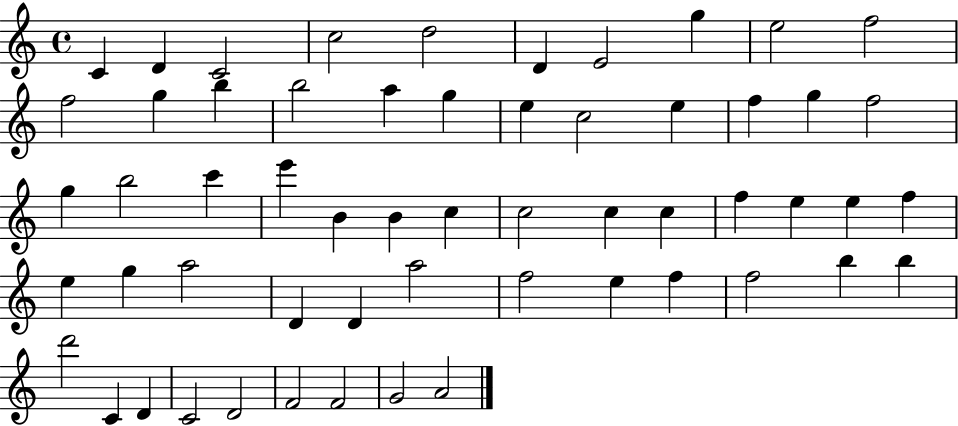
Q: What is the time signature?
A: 4/4